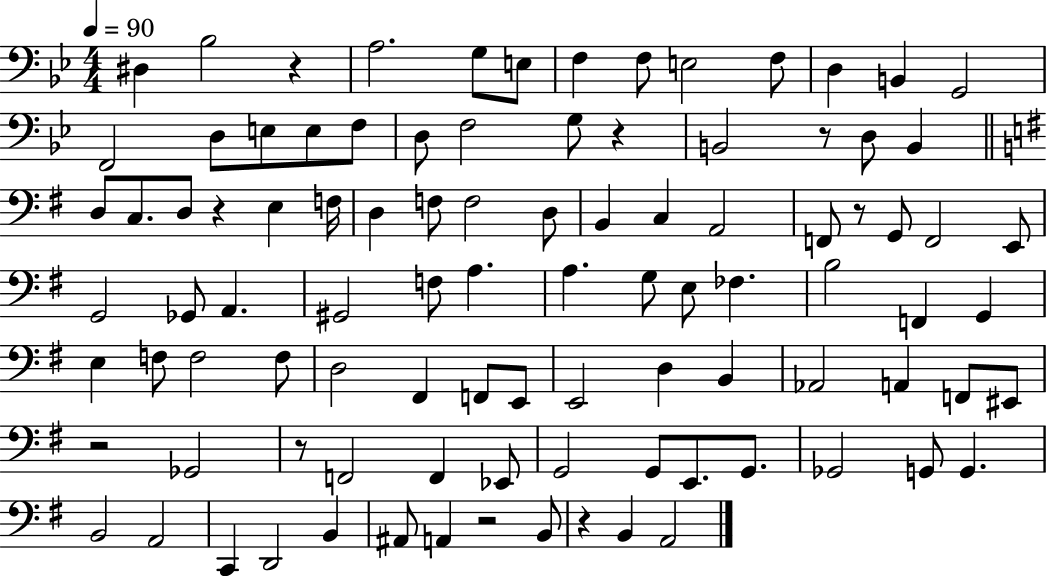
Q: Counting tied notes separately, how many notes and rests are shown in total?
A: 97